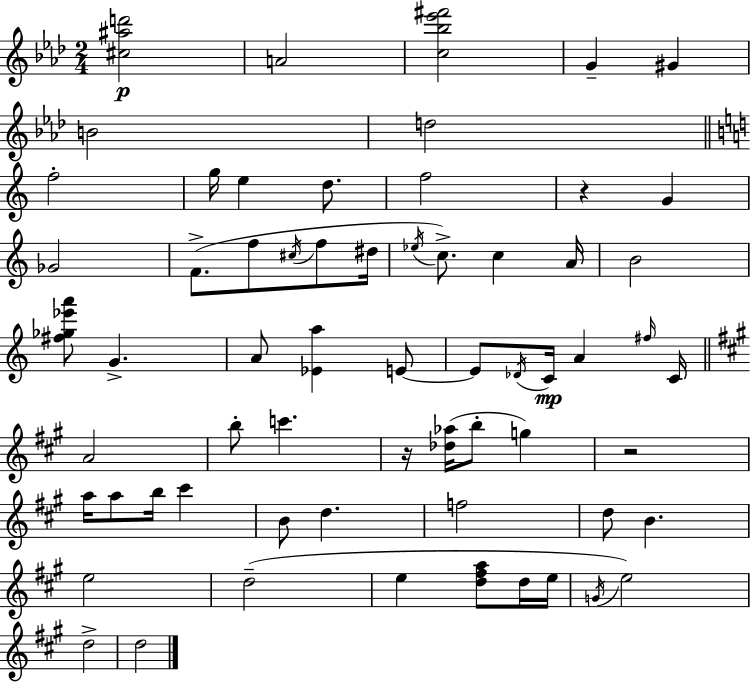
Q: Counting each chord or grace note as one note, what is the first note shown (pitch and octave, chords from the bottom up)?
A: [C#5,A#5,D6]